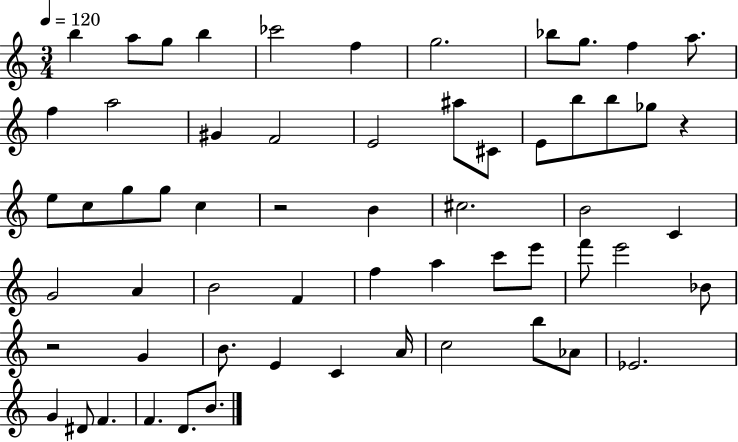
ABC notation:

X:1
T:
M:3/4
L:1/8
Q:1/4=120
K:C
b2 a g b2 | _c'4 f2 | g6 | _b g3/2 f2 a3/2 |
f2 a4 | ^G2 F4 | E4 ^a ^C | E b b _g z2 |
e c g g c2 | z4 B2 | ^c6 | B4 C2 |
G4 A2 | B4 F2 | f2 a2 c' e' | f' e'4 _B |
z4 G2 | B3/2 E2 C2 A/2 | c4 b _A | _E6 |
G2 ^D F3 | F3 D3/2 B3/2 |]